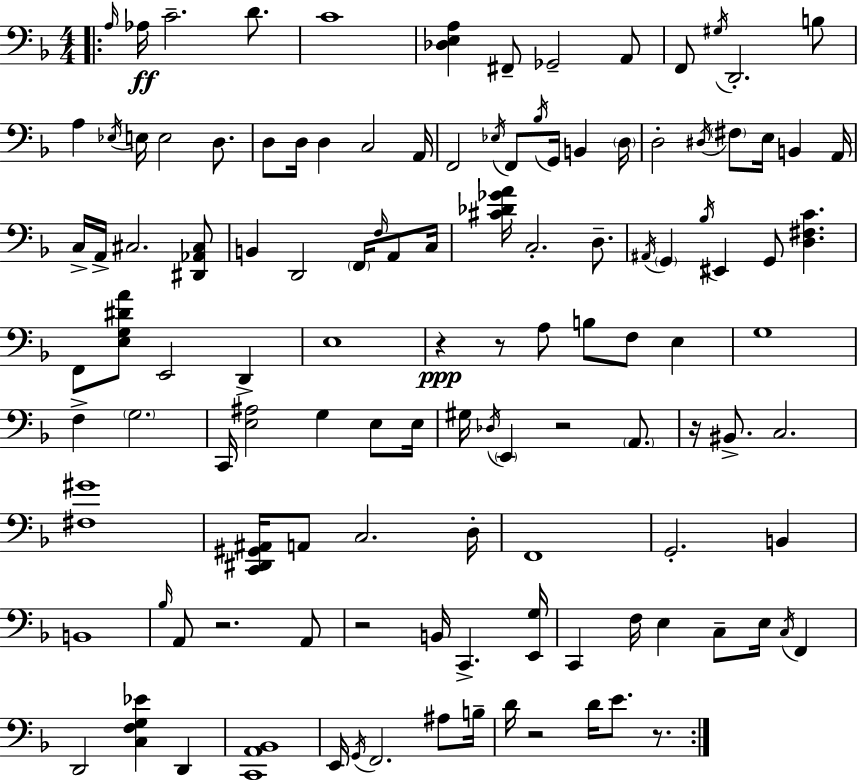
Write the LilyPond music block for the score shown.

{
  \clef bass
  \numericTimeSignature
  \time 4/4
  \key d \minor
  \repeat volta 2 { \bar ".|:" \grace { a16 }\ff aes16 c'2.-- d'8. | c'1 | <des e a>4 fis,8-- ges,2-- a,8 | f,8 \acciaccatura { gis16 } d,2.-. b8 | \break a4 \acciaccatura { ees16 } e16 e2 d8. | d8 d16 d4 c2 a,16 | f,2 \acciaccatura { ees16 } f,8 \acciaccatura { bes16 } g,16 b,4 \parenthesize d16 | d2-. \acciaccatura { dis16 } \parenthesize fis8 e16 b,4 a,16 | \break c16-> a,16-> cis2. <dis, aes, cis>8 | b,4 d,2 \parenthesize f,16 \grace { f16 } a,8 c16 | <cis' des' ges' a'>16 c2.-. d8.-- | \acciaccatura { ais,16 } \parenthesize g,4 \acciaccatura { bes16 } eis,4 g,8 <d fis c'>4. | \break f,8 <e g dis' a'>8 e,2 d,4-> | e1 | r4\ppp r8 a8 b8 f8 e4 | g1 | \break f4-> \parenthesize g2. | c,16 <e ais>2 g4 e8 e16 | gis16 \acciaccatura { des16 } \parenthesize e,4 r2 \parenthesize a,8. | r16 bis,8.-> c2. | \break <fis gis'>1 | <c, dis, gis, ais,>16 a,8 c2. d16-. | f,1 | g,2.-. b,4 | \break b,1 | \grace { bes16 } a,8 r2. a,8 | r2 b,16 c,4.-> <e, g>16 | c,4 f16 e4 c8-- e16 \acciaccatura { c16 } f,4 | \break d,2 <c f g ees'>4 d,4 | <c, a, bes,>1 | e,16 \acciaccatura { g,16 } f,2. ais8 b16-- | d'16 r2 d'16 e'8. r8. | \break }
}